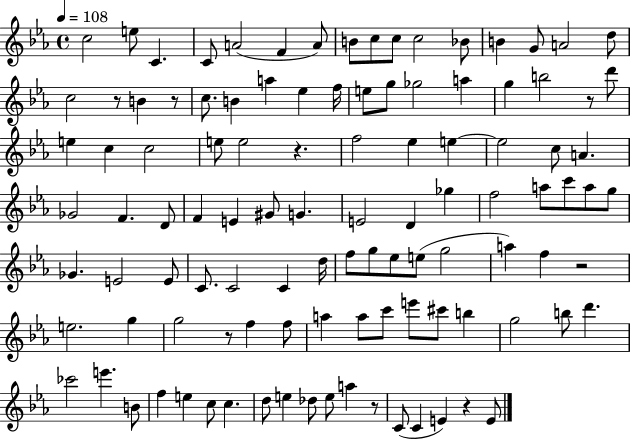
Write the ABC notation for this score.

X:1
T:
M:C
L:1/8
Q:1/4=108
K:Eb
c4 =e C3 | C (=A4 F2 =A) | =B c c c4 _B | =B2 G =A4 d |
c4 z =B2 z | c3/2 =B2 =a2 e2 f/2 | =e g _g4 =a2 | g2 =b4 z d' |
=e2 c2 c4 | =e =e4 z3 | f4 e2 =e2- | =e4 c =A3 |
_G4 F3 D | F2 =E2 ^G =G3 | =E4 D2 _g2 | f4 =a c' =a g |
_G3 =E4 =E | C3/2 C4 C2 d/2 | f g e (=e g4 | =a2) f2 z4 |
=e6 g2 | g4 z f2 f | =a2 =a c' =e' ^c' =b2 | g4 =b d'3 |
_c'4 =e'3 =B | f2 =e2 c c3 | d =e2 _d =e =a2 z | (C C2 =E2) z2 =E |]